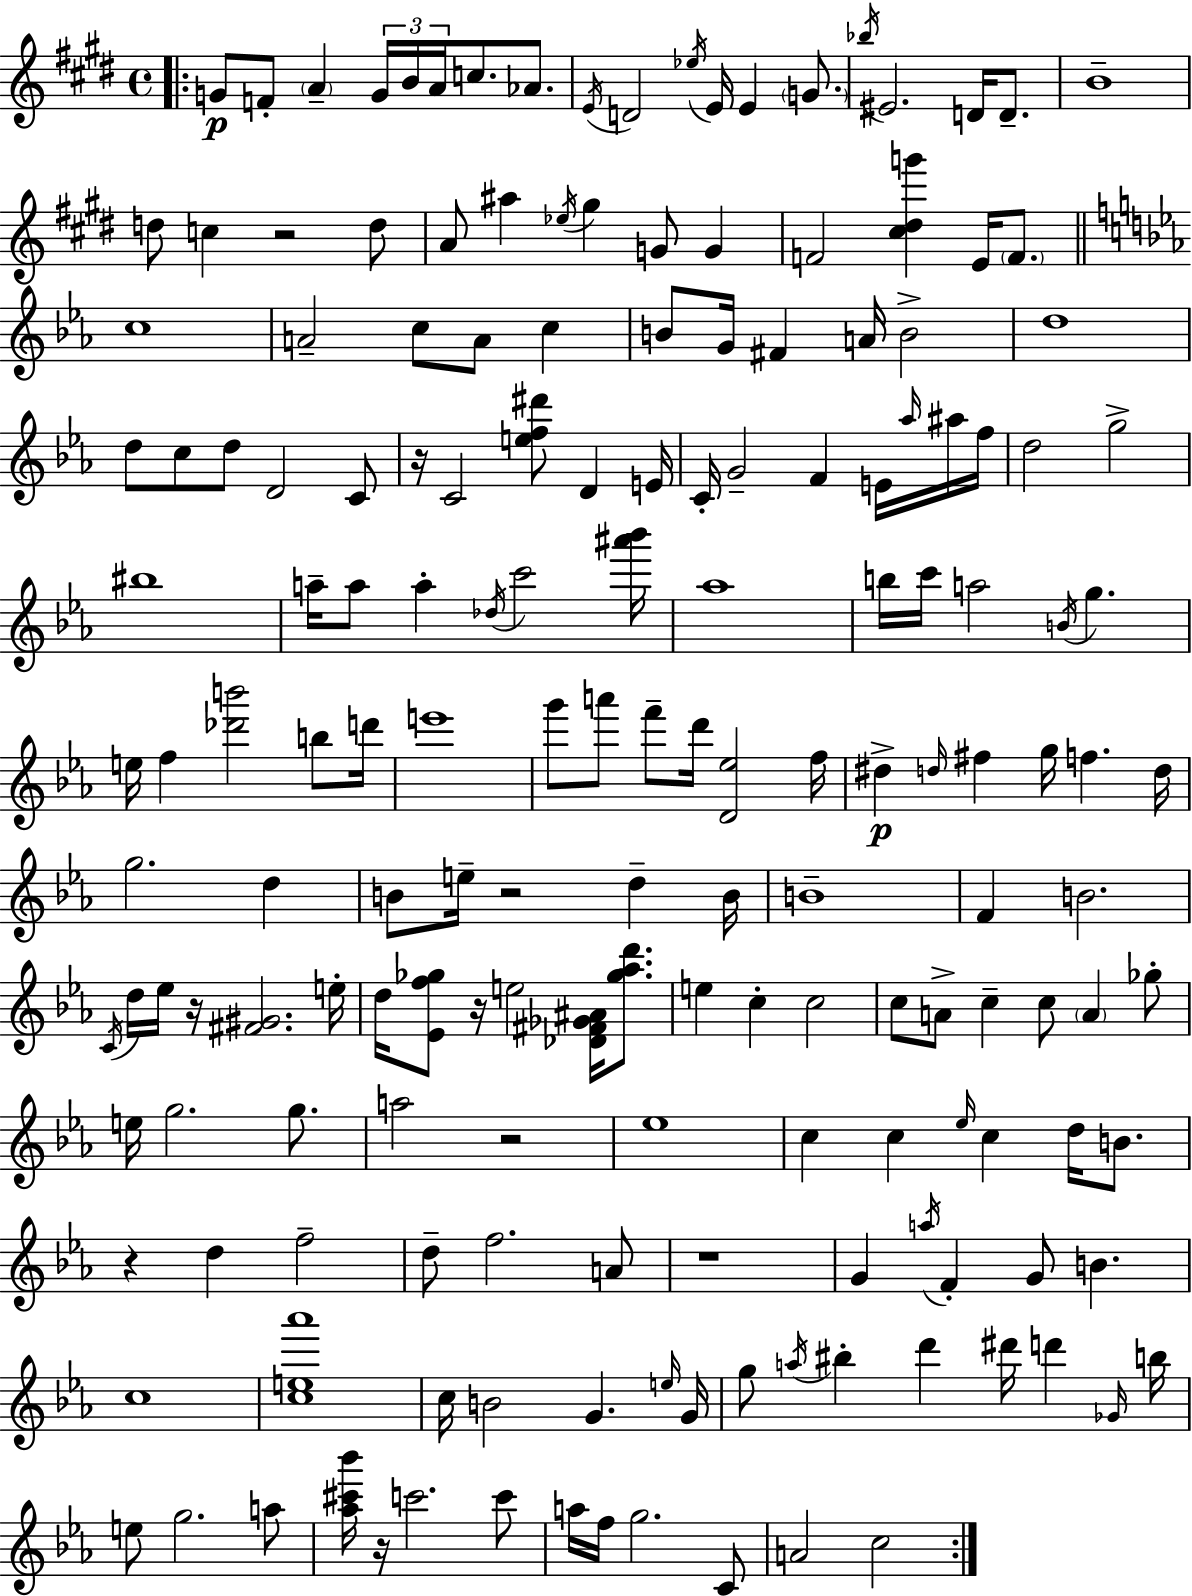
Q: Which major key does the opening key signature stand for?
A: E major